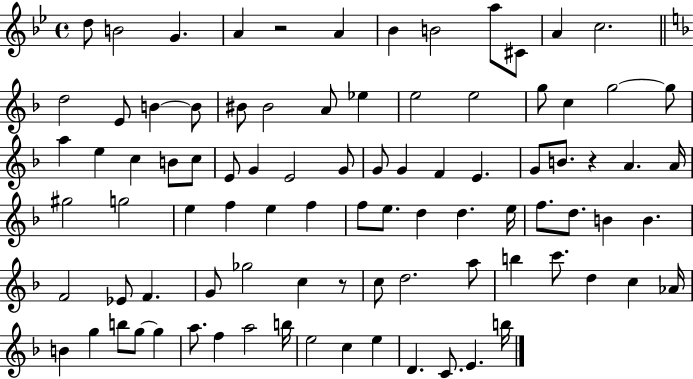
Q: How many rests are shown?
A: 3